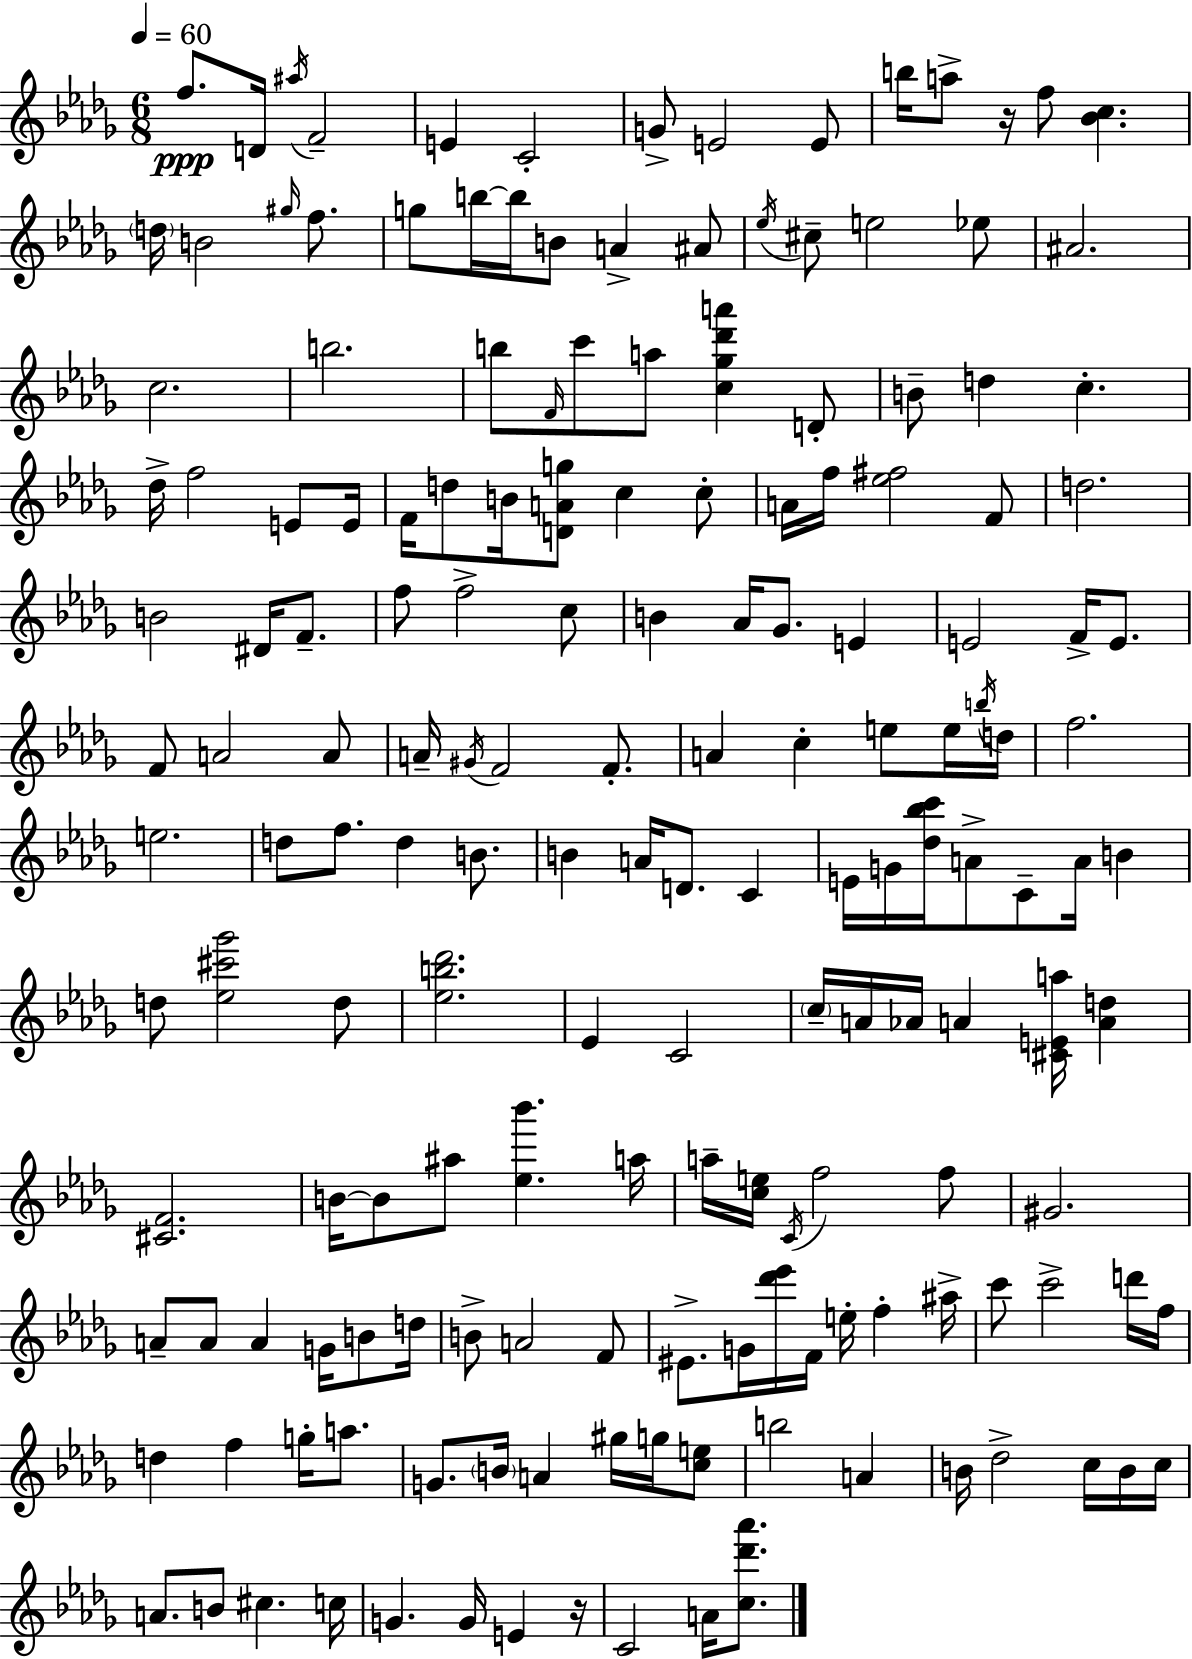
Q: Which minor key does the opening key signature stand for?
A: Bb minor